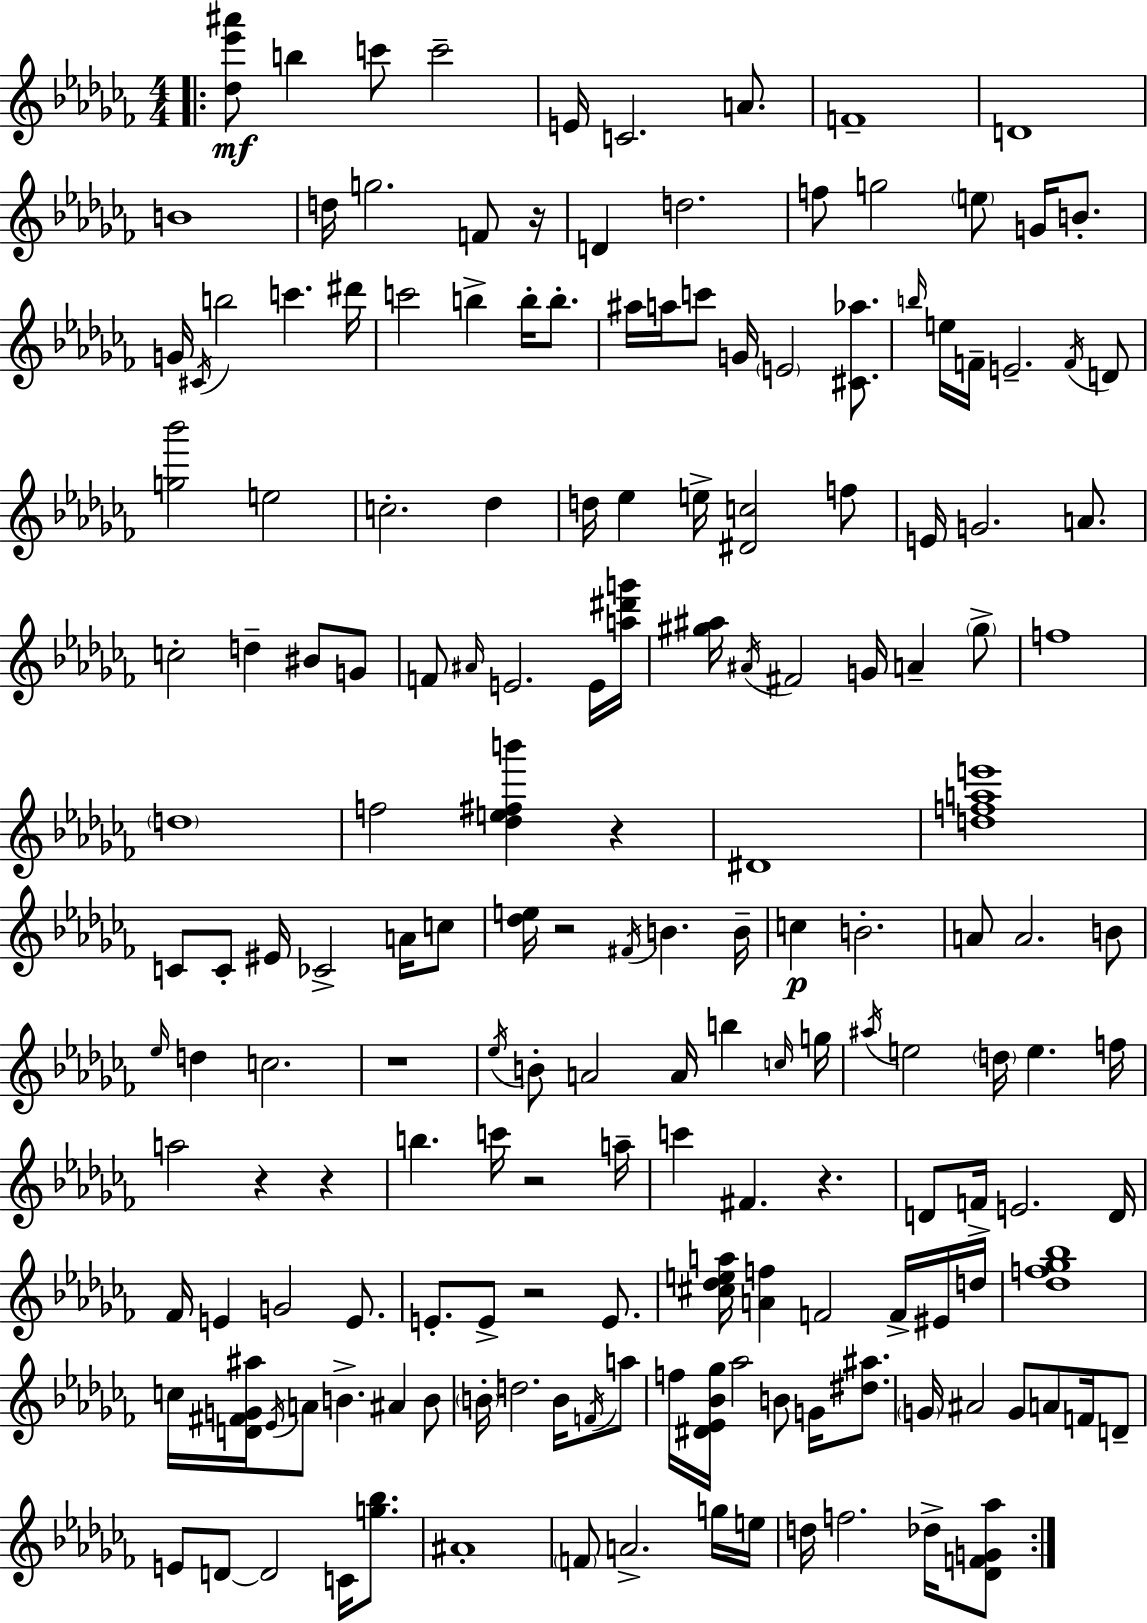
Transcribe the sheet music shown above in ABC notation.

X:1
T:
M:4/4
L:1/8
K:Abm
|: !mf![de'^a'] =b2 =c' !tenuto!=c'4 | =E/2 =C6 =A3/2 | !tenuto!=F8 | =D8 |
=B8 | =d/2 =g6 =F z/2 | =D2 =d6 | =f =g4 =e =G/2 .=B3/2 |
=G/2 {/^C/2} =b4 =c'3 ^d'/2 | =c'4 !accent!=b2 .=b/2 .=b3/2 | ^a/2 =a/2 =c' =G/2 =E4 [^C_a]3/2 | {=b/2} =e/2 !tenuto!=F/2 !tenuto!=E6 {/=F/2} =D |
[=gb']4 =e4 | .=c6 d2 | =d/2 e2 !accent!=e/2 [^D=c]4 =f | =E/2 =G6 =A3/2 |
.=c4 !tenuto!=d2 ^B =G | =F {^A/2} =E6 =E/2 [=a^d'=g']/2 | [^g^a]/2 {/^A/2} ^F4 =G/2 !tenuto!=A2 !accent!^g | =f8 |
=d8 | =f4 [d=e^f=b']2 z2 | ^D8 | [=d=f=a=e']8 |
=C .=C ^E/2 !accent!_C4 =A/2 =c | [d=e]/2 z4 {/^F/2} =B3 !tenuto!=B/2 | !p!=c2 .=B6 | =A =A6 =B |
{e/2} =d2 =c6 | z8 | {/e/2} .=B =A4 =A/2 =b2 {=c/2} =g/2 | {/^a/2} =e4 =d/2 =e3 =f/2 |
=a4 z2 z2 | =b3 =c'/2 z4 !tenuto!=a/2 | =c'2 ^F3 z3 | =D !accent!=F/2 =E6 =D/2 |
F/2 =E2 =G4 =E3/2 | .=E3/2 !accent!=E z4 =E3/2 | [^cd=e=a]/2 [=A=f]2 =F4 !accent!=F/2 ^E/2 =d/2 | [d=fgb]8 |
=c/2 [=D^F=G^a]/2 {/E/2} =A !accent!=B3 ^A2 =B | .=B/2 =d6 =B/2 {/=F/2} =a | =f/2 [^DEBg]/2 a4 =B =G/2 [^d^a]3/2 | =G/2 ^A4 =G =A =F/2 !tenuto!=D |
=E =D- =D4 =C/2 [=gb]3/2 | .^A8 | =F !accent!=A6 =g/2 =e/2 | =d/2 =f6 !accent!_d/2 [_D=F=Ga] :|